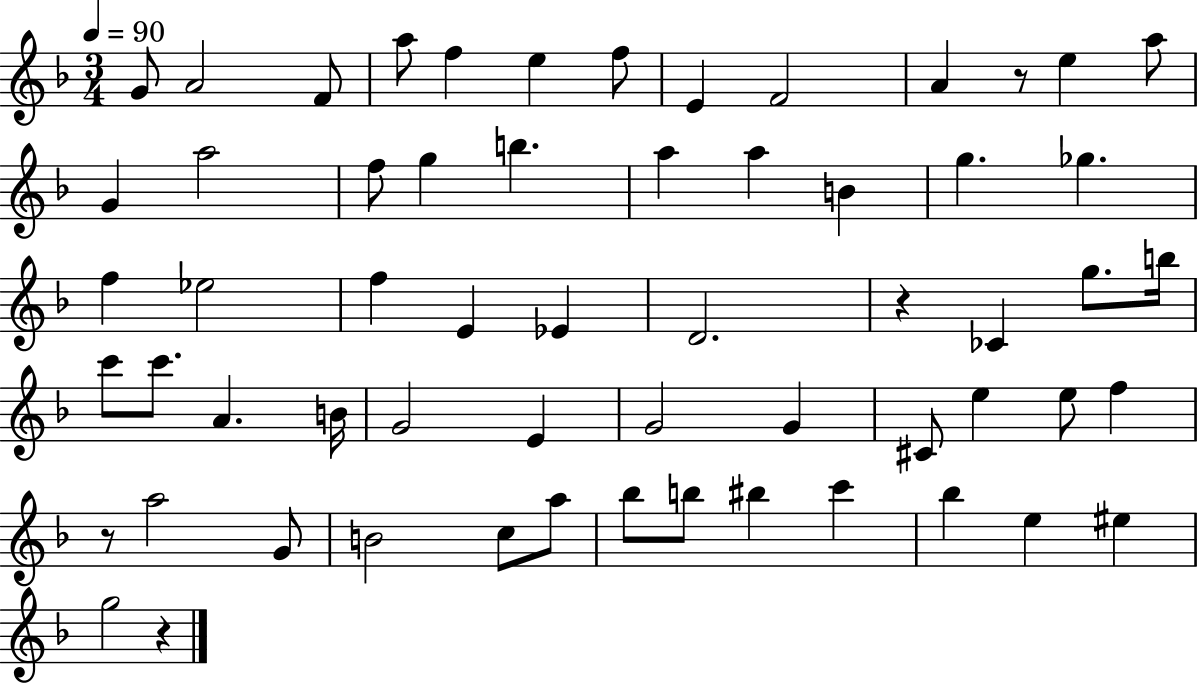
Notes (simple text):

G4/e A4/h F4/e A5/e F5/q E5/q F5/e E4/q F4/h A4/q R/e E5/q A5/e G4/q A5/h F5/e G5/q B5/q. A5/q A5/q B4/q G5/q. Gb5/q. F5/q Eb5/h F5/q E4/q Eb4/q D4/h. R/q Cb4/q G5/e. B5/s C6/e C6/e. A4/q. B4/s G4/h E4/q G4/h G4/q C#4/e E5/q E5/e F5/q R/e A5/h G4/e B4/h C5/e A5/e Bb5/e B5/e B#5/q C6/q Bb5/q E5/q E#5/q G5/h R/q